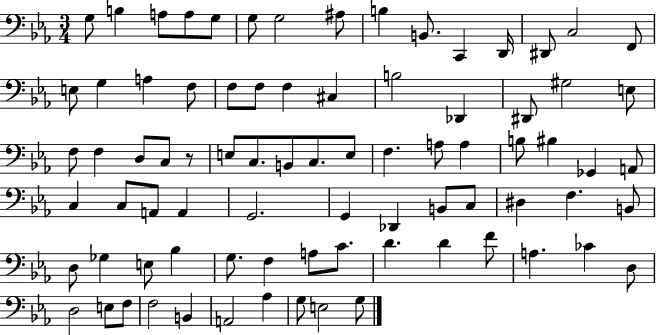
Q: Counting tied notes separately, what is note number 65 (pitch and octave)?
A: D4